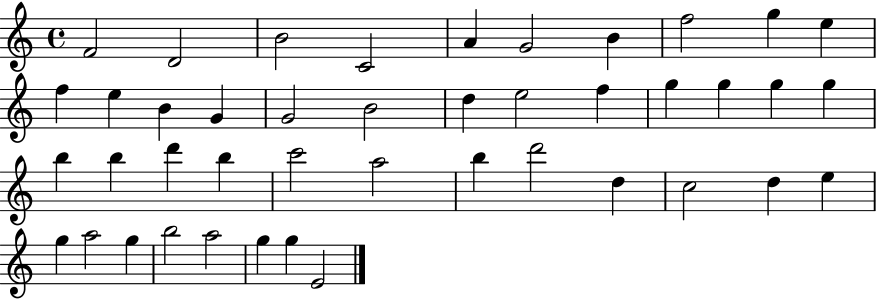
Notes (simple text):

F4/h D4/h B4/h C4/h A4/q G4/h B4/q F5/h G5/q E5/q F5/q E5/q B4/q G4/q G4/h B4/h D5/q E5/h F5/q G5/q G5/q G5/q G5/q B5/q B5/q D6/q B5/q C6/h A5/h B5/q D6/h D5/q C5/h D5/q E5/q G5/q A5/h G5/q B5/h A5/h G5/q G5/q E4/h